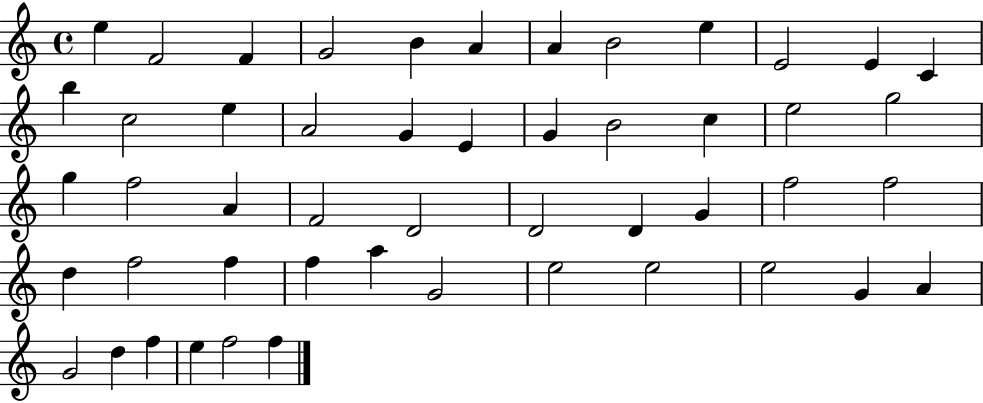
X:1
T:
M:C
L:1/8
K:C
e2 F4 F2 | G4 B2 A2 | A2 B4 e2 | E4 E2 C2 |
b2 c4 e2 | A4 G2 E2 | G2 B4 c2 | e4 g4 |
g2 f4 A2 | F4 D4 | D4 D2 G2 | f4 f4 |
d2 f4 f2 | f2 a2 G4 | e4 e4 | e4 G2 A2 |
G4 d2 f2 | e2 f4 f2 |]